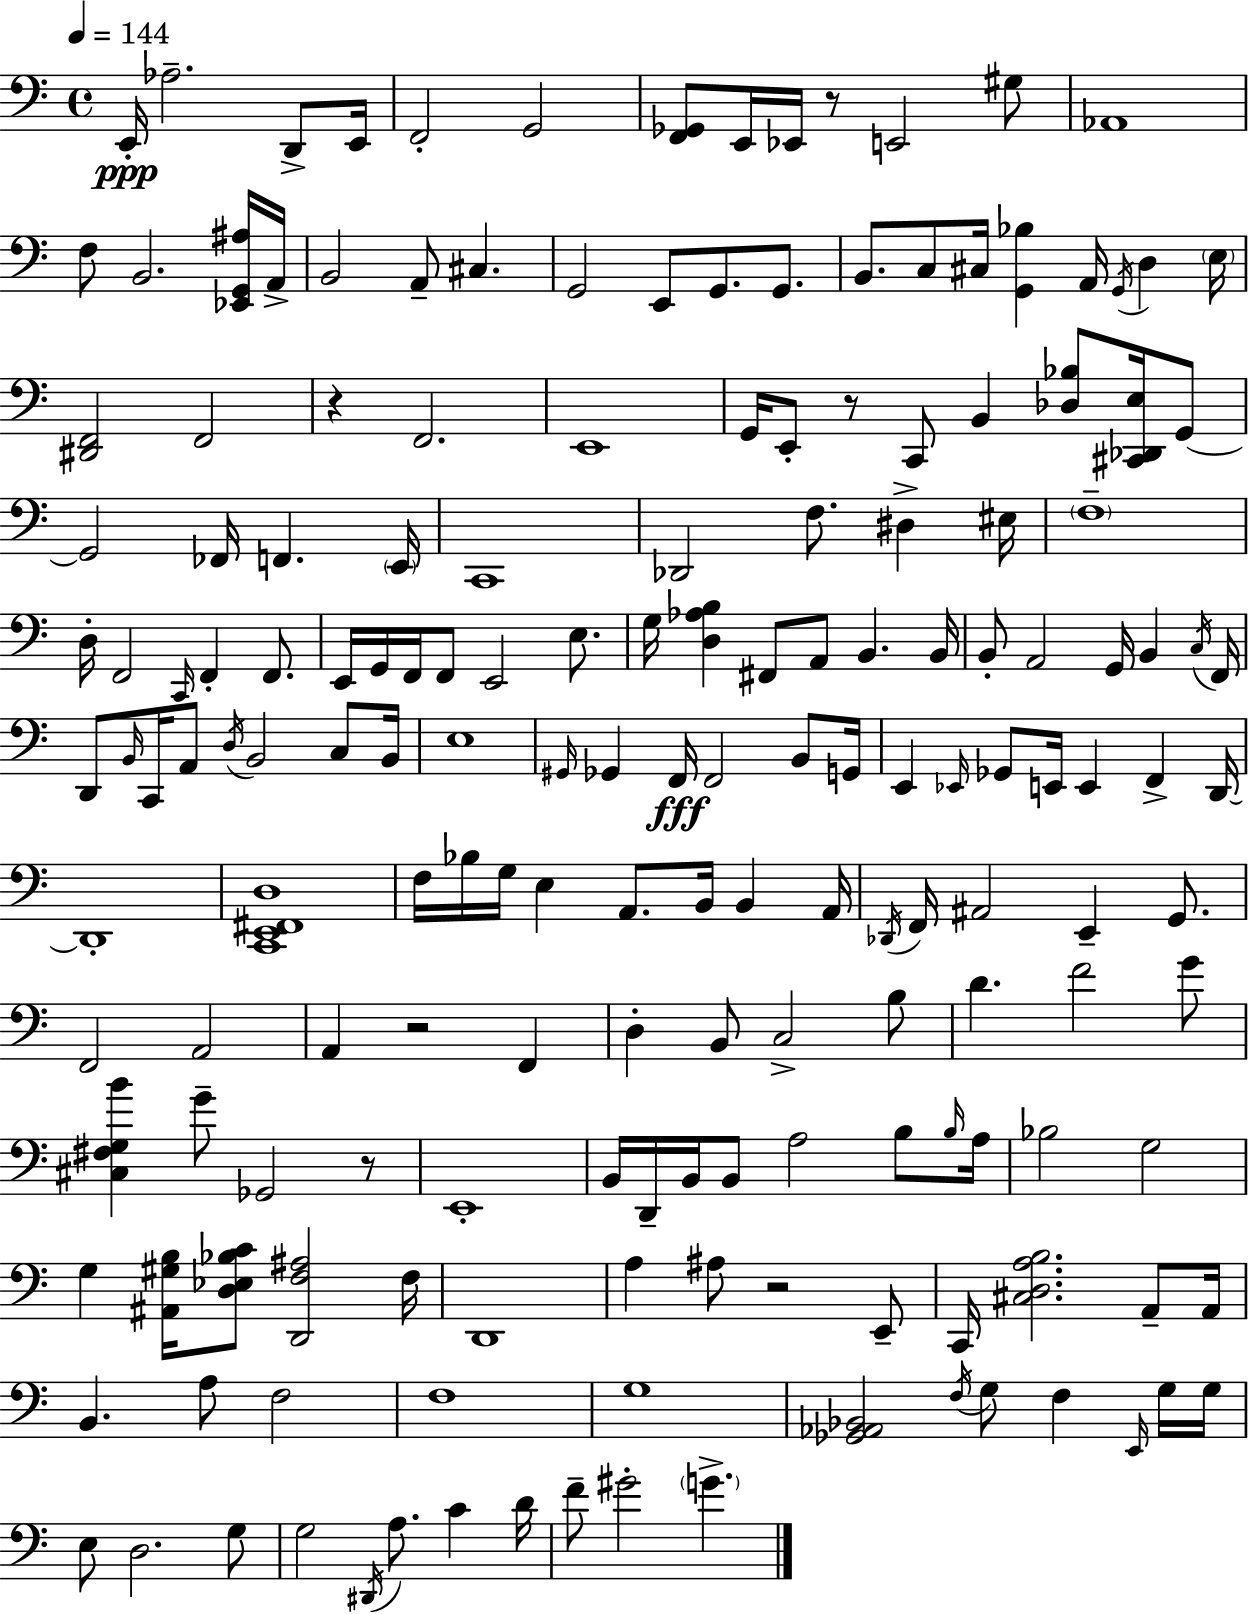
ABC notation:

X:1
T:
M:C
L:1/8
Q:1/4=144
K:C clef=bass
!ppp!.E,,/2 !tenuto!_A,6 !accent!D,, E,,/2 | .F,,4 G,,4 | [F,,_G,,] E,,/2 _E,,/2 z =E,,4 ^G, | _A,,8 |
F, B,,6 [_E,,G,,^A,]/2 !accent!=A,,/2 | B,,4 !tenuto!A,, ^C,3 | G,,4 E,, G,,3/2 G,,3/2 | B,,3/2 C, ^C,/2 [G,,_B,]2 A,,/2 {/G,,/2} D,2 E,/2 |
[^D,,F,,]4 F,,4 | z2 F,,6 | E,,8 | G,,/2 .E,, z C,, B,,2 [_D,_B,] [^C,,_D,,E,]/2 G,,- |
G,,4 _F,,/2 =F,,3 E,,/2 | C,,8 | _D,,4 F,3/2 !accent!^D,2 ^E,/2 | !tenuto!F,8 |
.D,/2 F,,4 {C,,/2} .F,,2 F,,3/2 | E,,/2 G,,/2 F,,/2 F,, E,,4 E,3/2 | G,/2 [D,_A,B,]2 ^F,, =A,, B,,3 B,,/2 | .B,, A,,4 G,,/2 B,,2 {/C,/2} F,,/2 |
D,, {B,,/2} C,,/2 A,, {/D,/2} B,,4 C, B,,/2 | E,8 | {^G,,/2} _G,,2 !fff!F,,/2 F,,4 B,, =G,,/2 | E,,2 {_E,,/2} _G,, =E,,/2 =E,,2 !accent!F,,2 D,,/2- |
.D,,8 | [C,,E,,^F,,D,]8 | F,/2 _B,/2 G,/2 E,2 A,,3/2 =B,,/2 =B,,2 A,,/2 | {/_D,,/2} F,,/2 ^A,,4 !tenuto!E,,2 G,,3/2 |
F,,4 A,,4 | A,,2 z4 F,,2 | .D,2 B,, !accent!C,4 B, | D3 F4 G |
[^C,^F,G,B]2 !tenuto!G _G,,4 z | .E,,8 | B,,/2 !tenuto!D,,/2 B,,/2 B,, A,4 B, {B,/2} A,/2 | _B,4 G,4 |
G,2 [^A,,^G,B,]/2 [D,_E,_B,C] [D,,F,^A,]4 F,/2 | D,,8 | A,2 ^A, z4 !tenuto!E,, | C,,/2 [^C,D,A,B,]6 !tenuto!A,, A,,/2 |
B,,3 A, F,4 | F,8 | G,8 | [_G,,_A,,_B,,]4 {/F,/2} =G, F,2 {E,,/2} =G,/2 =G,/2 |
E, D,6 G, | G,4 {/^D,,/2} A,3/2 C2 =D/2 | !tenuto!F .^G4 !accent!=G3 |]